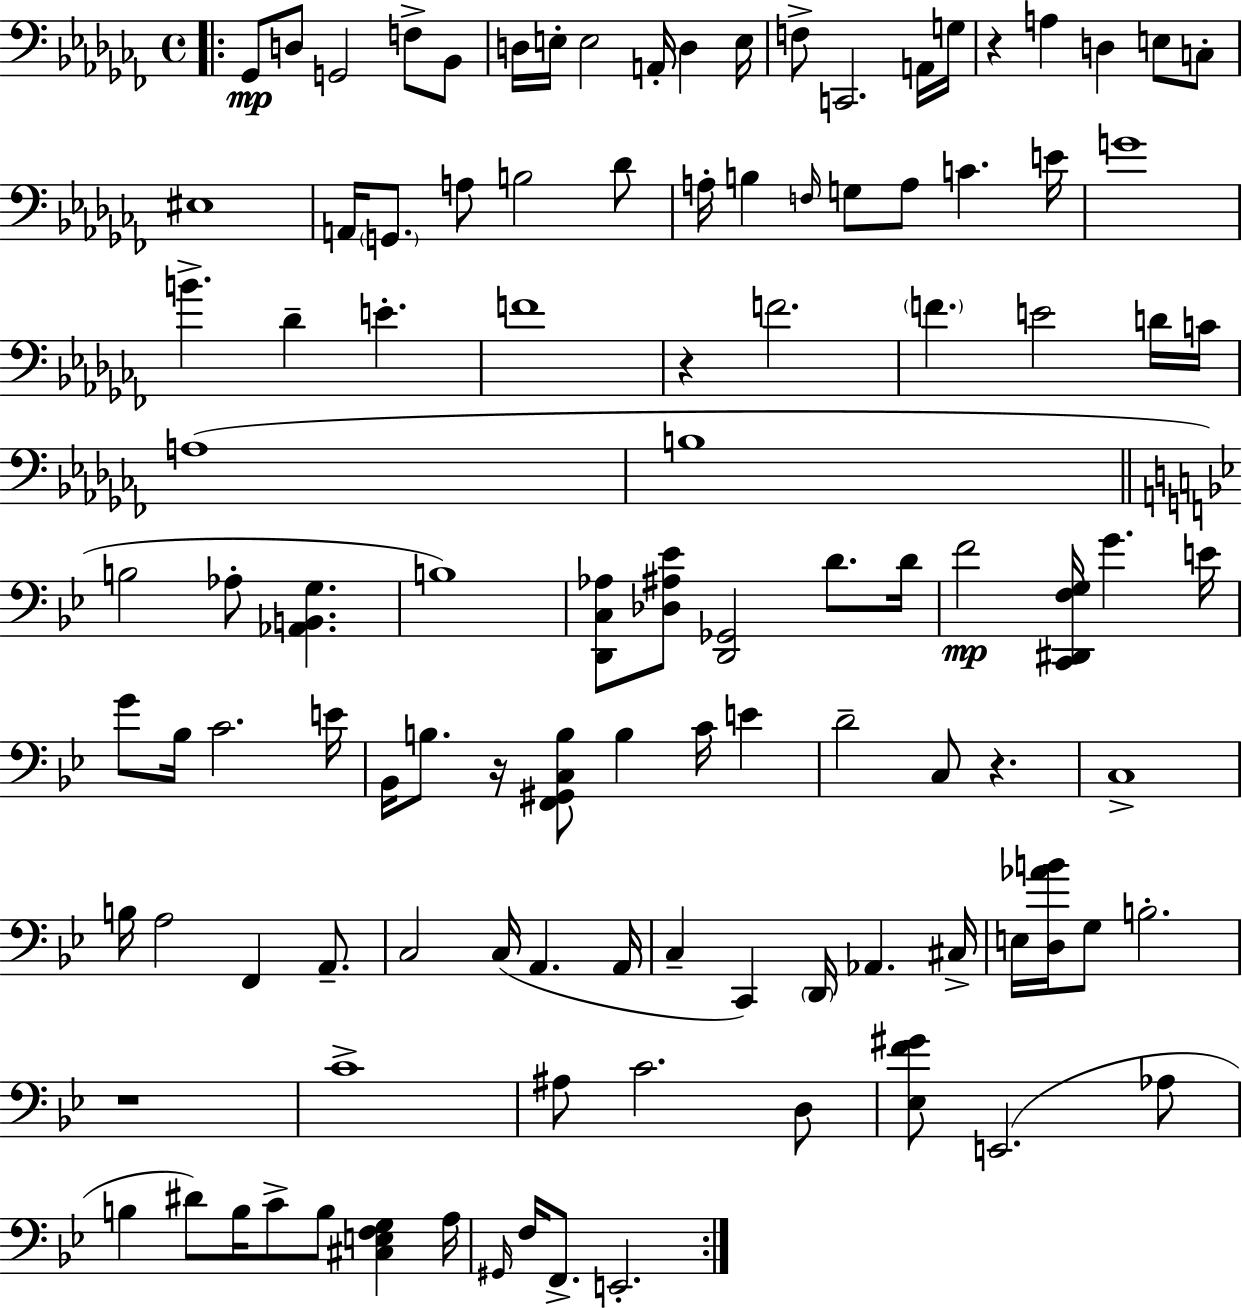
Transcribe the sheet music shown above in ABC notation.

X:1
T:
M:C
L:1/8
K:Abm clef=bass
|: !mp!G,, =D, =G,,4 !accent!=F, B,, | =D,/2 .=E,/2 =E,4 .=A,,/2 =D,2 =E,/2 | !accent!=F, =C,,6 =A,,/2 =G,/2 | z2 =A,2 =D,2 =E, .=C, |
^E,8 | =A,,/2 =G,,3/2 =A, =B,4 D | .=A,/2 =B,2 {=F,/2} =G, =A, =C3 =E/2 | =G8 |
!accent!=B3 !tenuto!D2 .=E3 | =F8 | z2 =F6 | =F3 =E4 =D/2 =C/2 |
(=A,8 | =B,8 ||
K:Gm clef=bass
=B,4 ._A, [_A,,=B,,G,]3 | =B,8) | [D,,C,_A,] [_D,^A,E] [=D,,_G,,]4 =D3/2 =D/2 | !mp!F4 [C,,^D,,F,G,]/2 G3 =E/2 |
G B,/2 C6 =E/2 | B,,/2 =B,3/2 z/2 [F,,^G,,C,=B,] =B,2 C/2 =E2 | !tenuto!D4 C, z3 | !accent!C,8 |
=B,/2 A,4 F,,2 !tenuto!A,,3/2 | C,4 (C,/2 A,,3 A,,/2 | !tenuto!C,2 C,,2) D,,/2 _A,,3 !accent!^C,/2 | =E,/2 [D,_A=B]/2 G, .=B,6 |
z8 | !accent!C8 | ^A, C6 D, | [E,F^G] (=E,,6 _A, |
=B,2 ^D) =B,/2 !accent!C =B, [^C,=E,F,G,]2 A,/2 | {^G,,/2} F,/2 !accent!F,,3/2 .=E,,6 :|